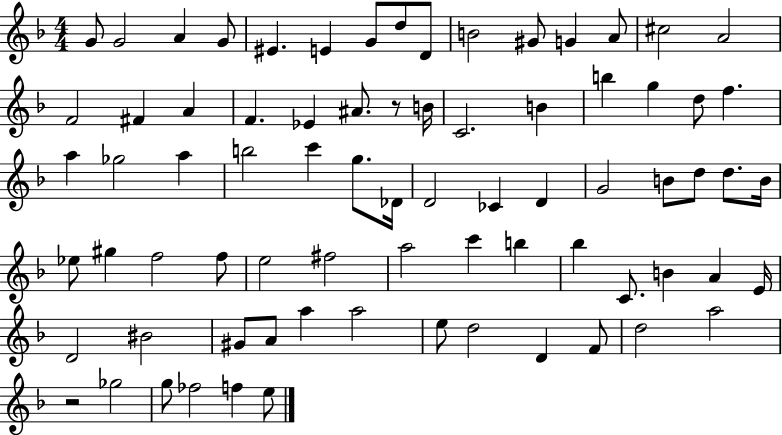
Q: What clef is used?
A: treble